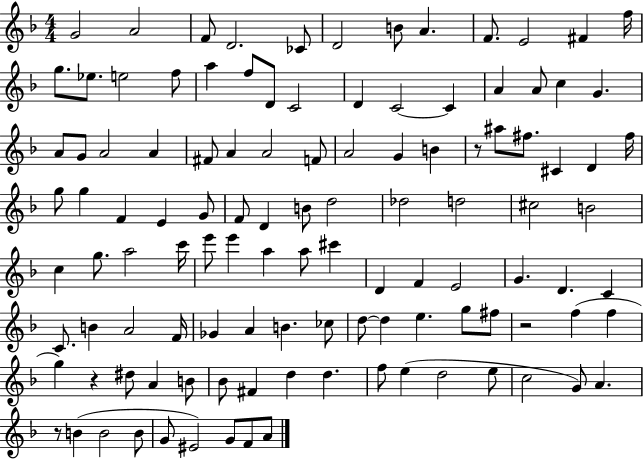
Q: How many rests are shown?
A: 4